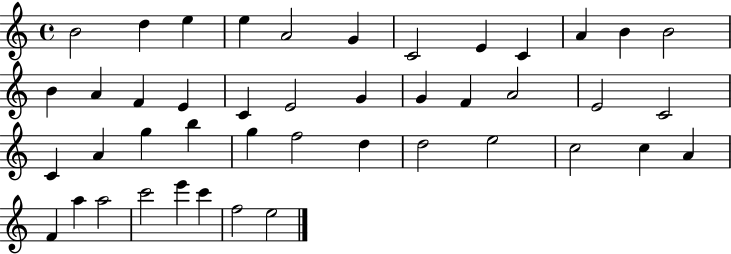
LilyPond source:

{
  \clef treble
  \time 4/4
  \defaultTimeSignature
  \key c \major
  b'2 d''4 e''4 | e''4 a'2 g'4 | c'2 e'4 c'4 | a'4 b'4 b'2 | \break b'4 a'4 f'4 e'4 | c'4 e'2 g'4 | g'4 f'4 a'2 | e'2 c'2 | \break c'4 a'4 g''4 b''4 | g''4 f''2 d''4 | d''2 e''2 | c''2 c''4 a'4 | \break f'4 a''4 a''2 | c'''2 e'''4 c'''4 | f''2 e''2 | \bar "|."
}